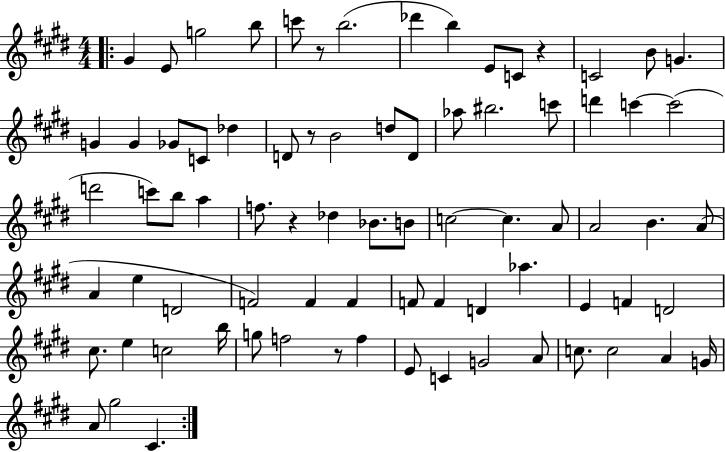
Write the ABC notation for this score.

X:1
T:
M:4/4
L:1/8
K:E
|: G2 E =g4 b | =c' z (b6 | _d'2 b2) E =C z2 | =C4 B =G3 |
=G2 =G2 _G =C _d2 | =D z B4 =d =D | _a ^b6 =c' | =d'2 =c'2- (=c'4 |
=d'4 =c') b a2 | =f3/2 z2 _d2 _B3/2 =B | =c4- =c3 A | A4 B3 (A |
A2 e2 =D4 | =F4) =F2 =F2 | =F =F2 =D2 _a3 | E2 =F2 =D4 |
c3/2 e2 =c4 b/2 | =g =f4 z =f2 | E =C2 =G4 A | =c3/2 =c4 A2 =G/2 |
A g4 C3 :|